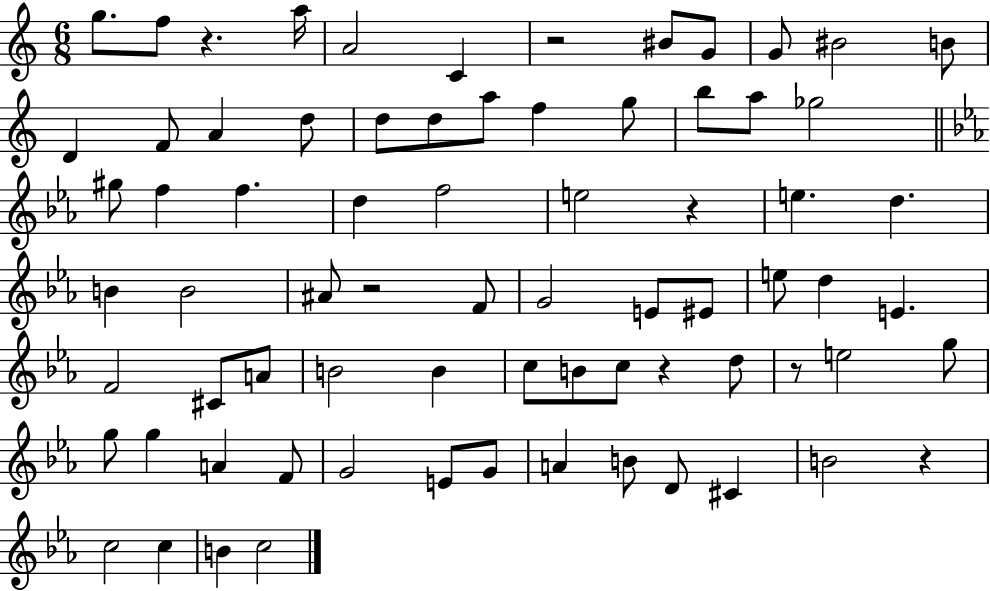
{
  \clef treble
  \numericTimeSignature
  \time 6/8
  \key c \major
  g''8. f''8 r4. a''16 | a'2 c'4 | r2 bis'8 g'8 | g'8 bis'2 b'8 | \break d'4 f'8 a'4 d''8 | d''8 d''8 a''8 f''4 g''8 | b''8 a''8 ges''2 | \bar "||" \break \key ees \major gis''8 f''4 f''4. | d''4 f''2 | e''2 r4 | e''4. d''4. | \break b'4 b'2 | ais'8 r2 f'8 | g'2 e'8 eis'8 | e''8 d''4 e'4. | \break f'2 cis'8 a'8 | b'2 b'4 | c''8 b'8 c''8 r4 d''8 | r8 e''2 g''8 | \break g''8 g''4 a'4 f'8 | g'2 e'8 g'8 | a'4 b'8 d'8 cis'4 | b'2 r4 | \break c''2 c''4 | b'4 c''2 | \bar "|."
}